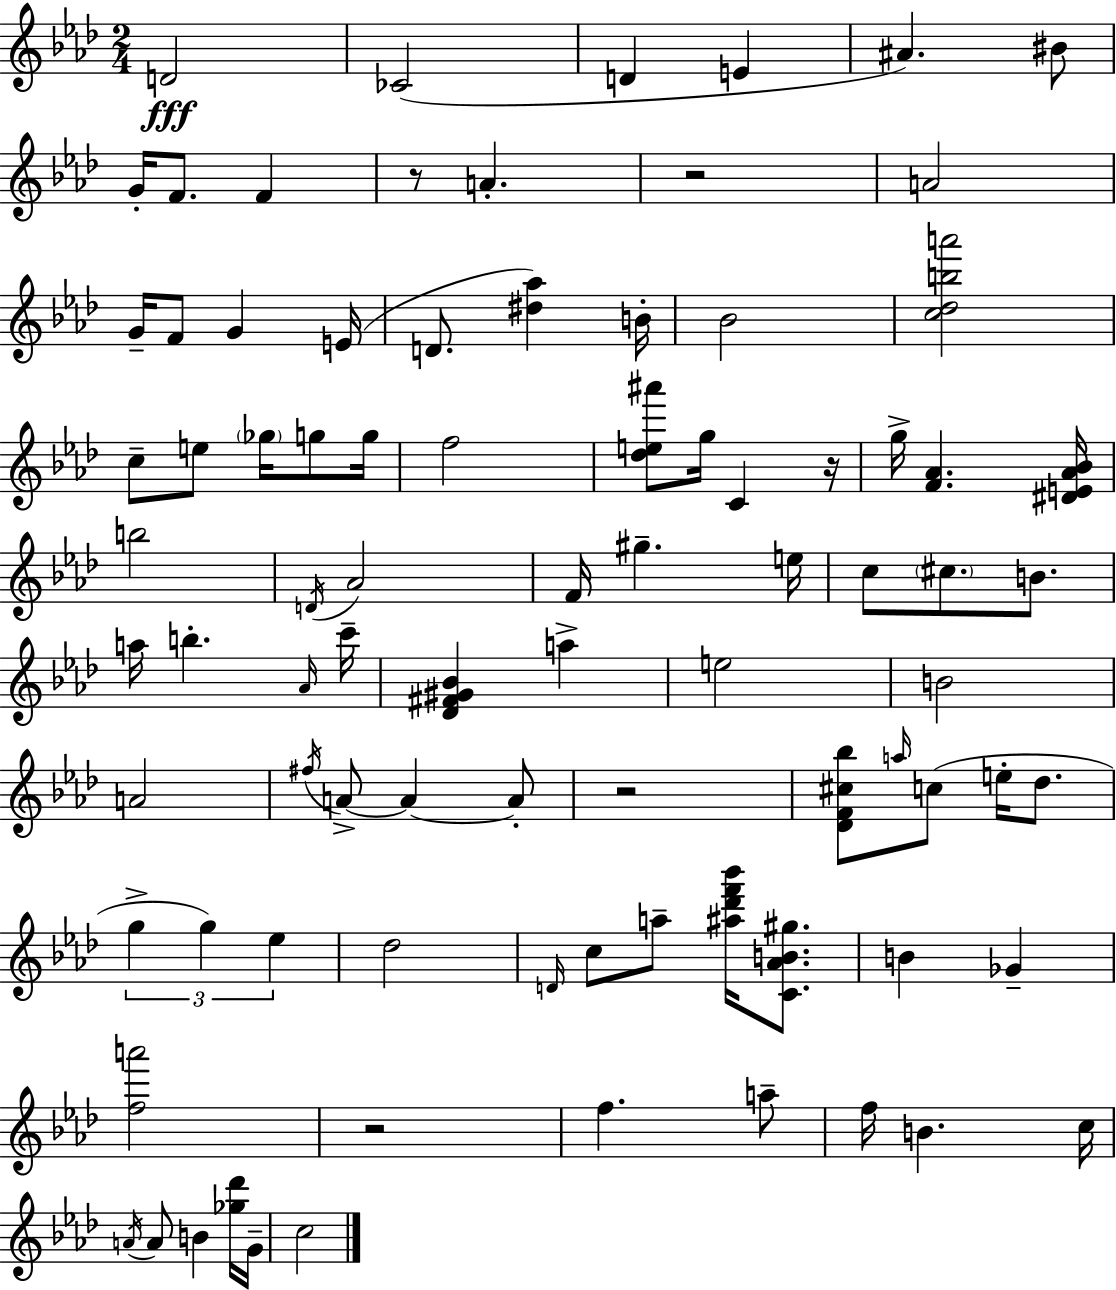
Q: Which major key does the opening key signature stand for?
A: Ab major